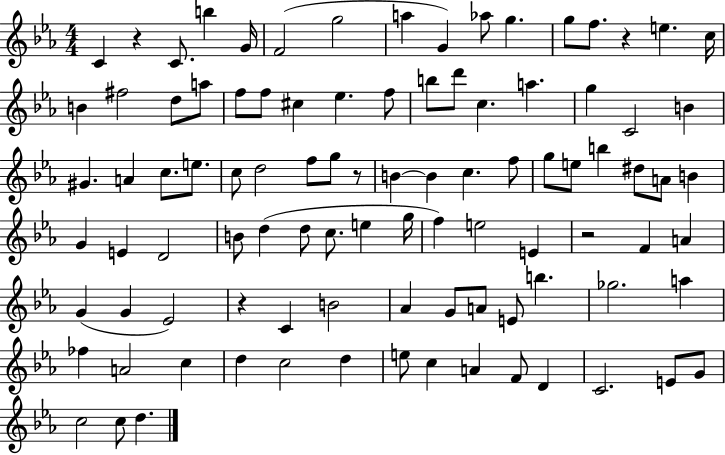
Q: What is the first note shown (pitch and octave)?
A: C4